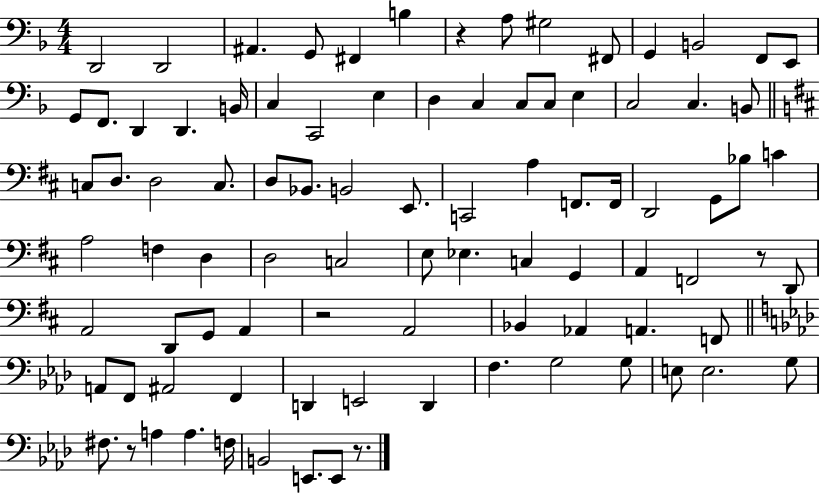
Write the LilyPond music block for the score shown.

{
  \clef bass
  \numericTimeSignature
  \time 4/4
  \key f \major
  d,2 d,2 | ais,4. g,8 fis,4 b4 | r4 a8 gis2 fis,8 | g,4 b,2 f,8 e,8 | \break g,8 f,8. d,4 d,4. b,16 | c4 c,2 e4 | d4 c4 c8 c8 e4 | c2 c4. b,8 | \break \bar "||" \break \key d \major c8 d8. d2 c8. | d8 bes,8. b,2 e,8. | c,2 a4 f,8. f,16 | d,2 g,8 bes8 c'4 | \break a2 f4 d4 | d2 c2 | e8 ees4. c4 g,4 | a,4 f,2 r8 d,8 | \break a,2 d,8 g,8 a,4 | r2 a,2 | bes,4 aes,4 a,4. f,8 | \bar "||" \break \key aes \major a,8 f,8 ais,2 f,4 | d,4 e,2 d,4 | f4. g2 g8 | e8 e2. g8 | \break fis8. r8 a4 a4. f16 | b,2 e,8. e,8 r8. | \bar "|."
}